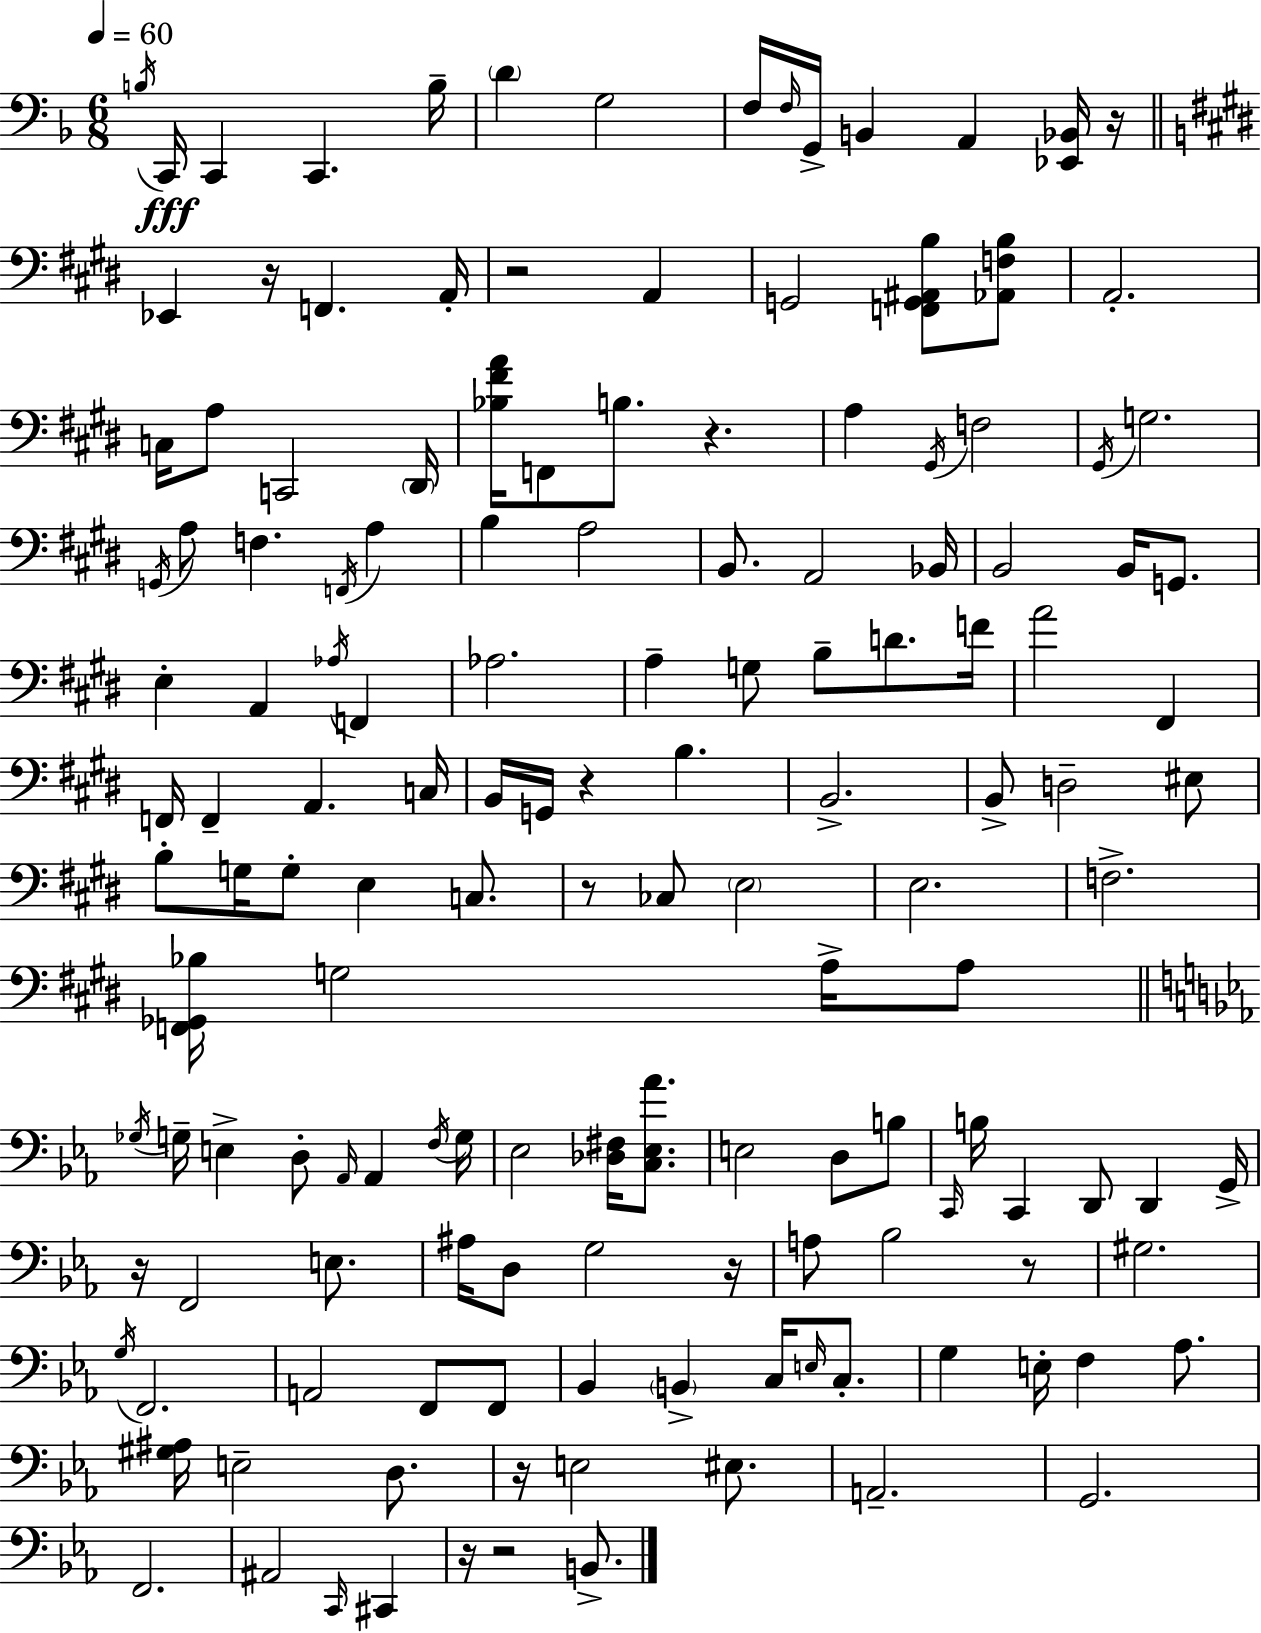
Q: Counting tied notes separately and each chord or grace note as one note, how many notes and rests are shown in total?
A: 148